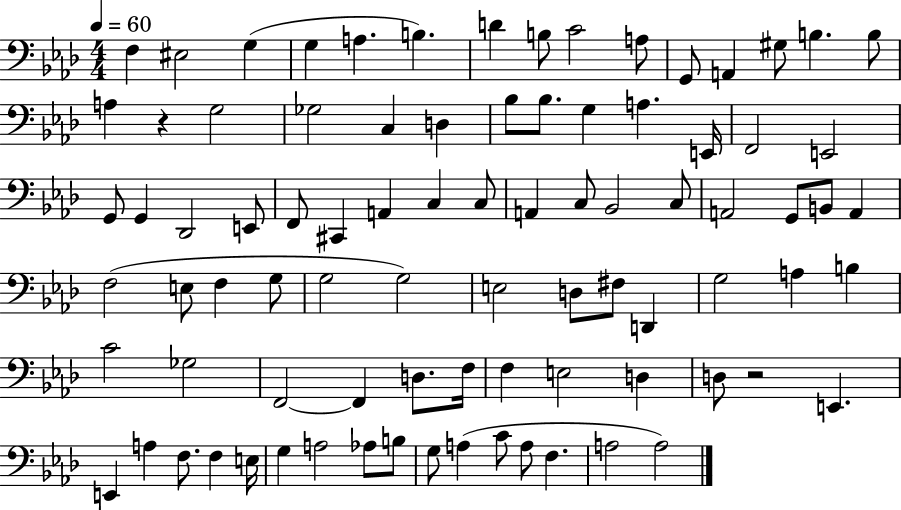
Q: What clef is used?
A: bass